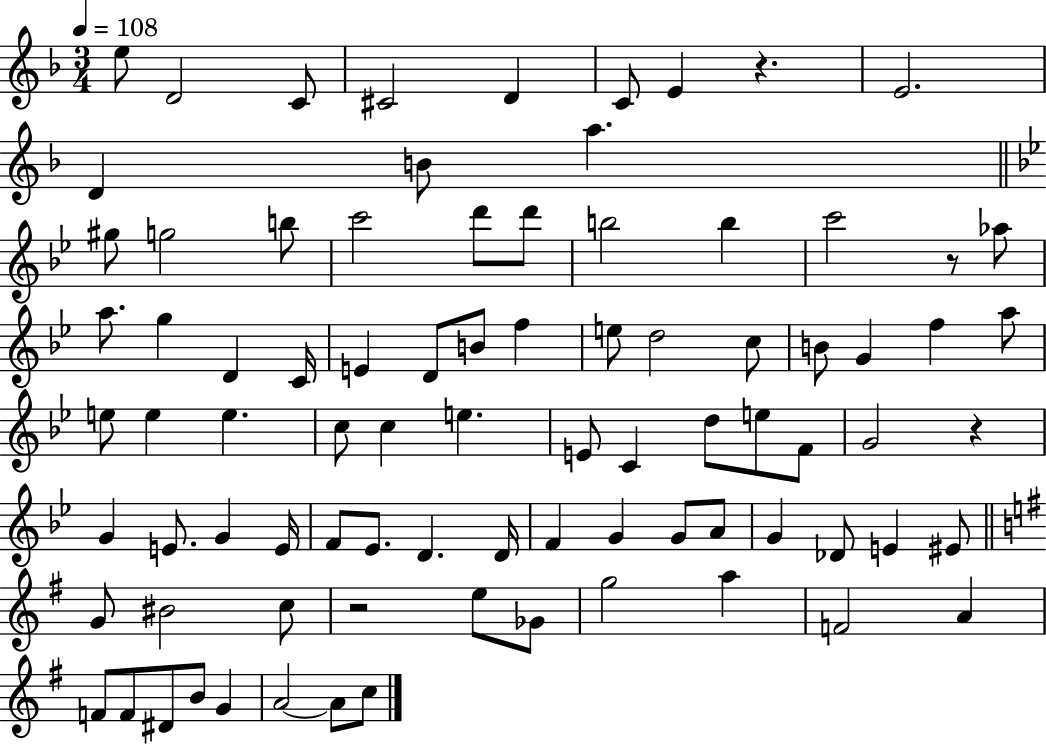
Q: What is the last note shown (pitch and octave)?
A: C5